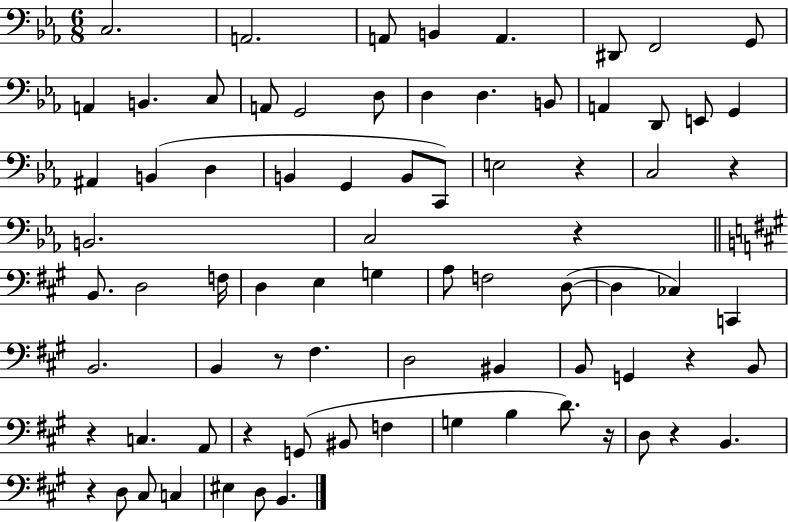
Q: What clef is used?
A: bass